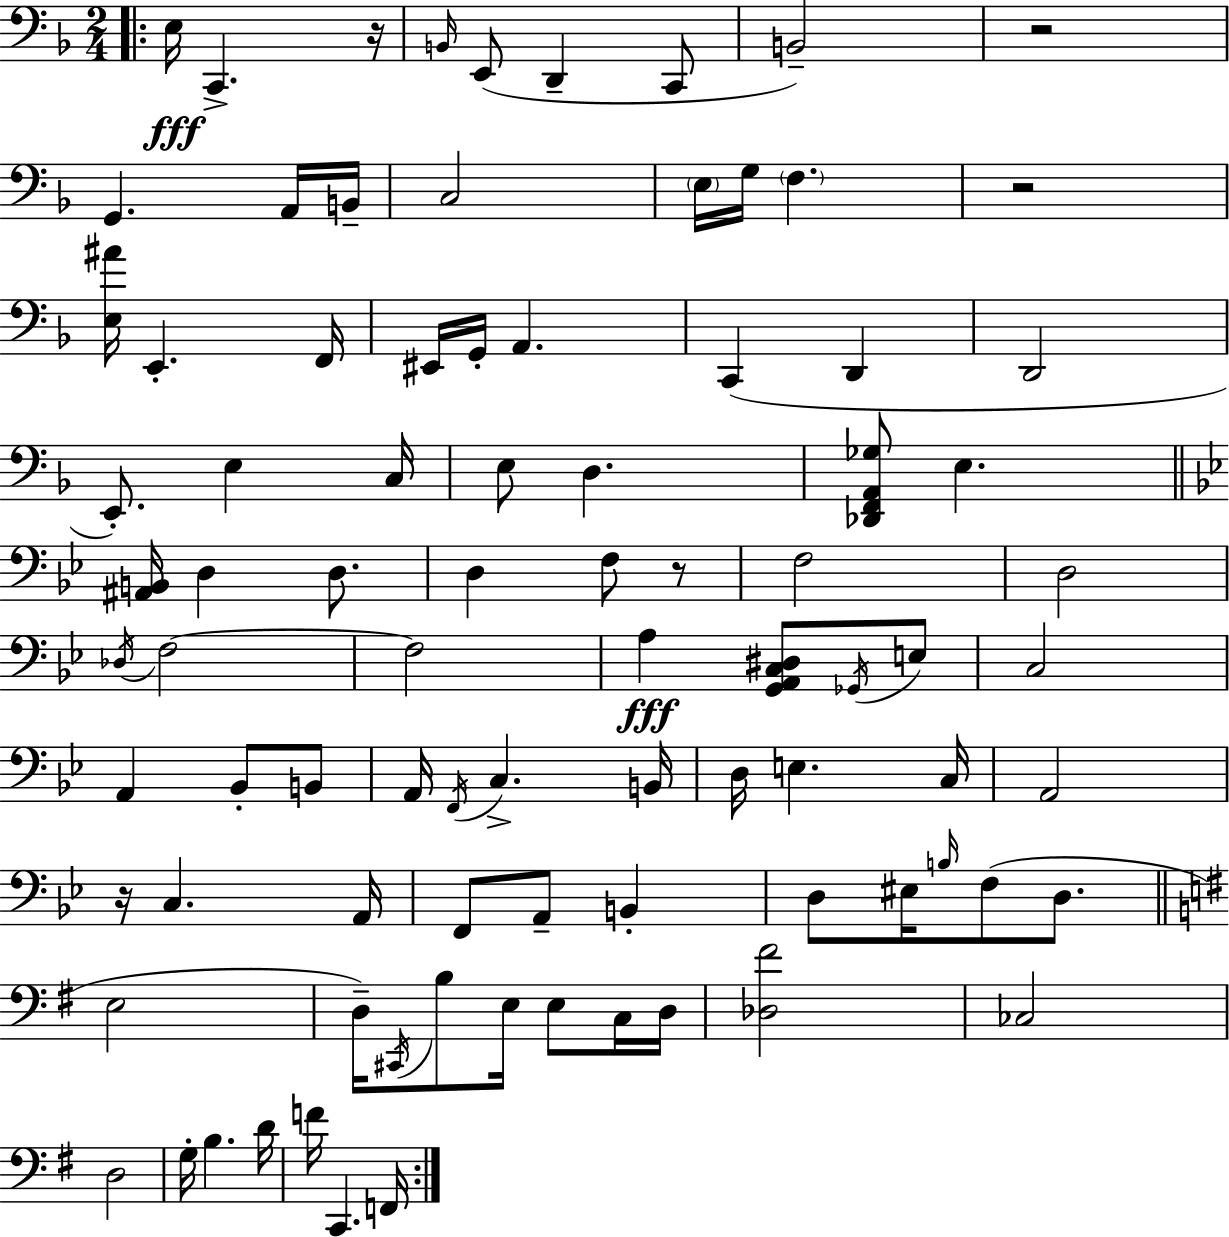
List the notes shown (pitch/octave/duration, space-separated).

E3/s C2/q. R/s {B2/s} E2/e D2/q C2/e B2/h R/h G2/q. A2/s B2/s C3/h E3/s G3/s F3/q. R/h [E3,A#4]/s E2/q. F2/s E#2/s G2/s A2/q. C2/q D2/q D2/h E2/e. E3/q C3/s E3/e D3/q. [Db2,F2,A2,Gb3]/e E3/q. [A#2,B2]/s D3/q D3/e. D3/q F3/e R/e F3/h D3/h {Db3/s} F3/h F3/h A3/q [G2,A2,C3,D#3]/e {Gb2/s} E3/e C3/h A2/q Bb2/e B2/e A2/s {F2/s} C3/q. B2/s D3/s E3/q. C3/s A2/h R/s C3/q. A2/s F2/e A2/e B2/q D3/e E#3/s {B3/s} F3/e D3/e. E3/h D3/s {C#2/s} B3/e E3/s E3/e C3/s D3/s [Db3,F#4]/h Cb3/h D3/h G3/s B3/q. D4/s F4/s C2/q. F2/s